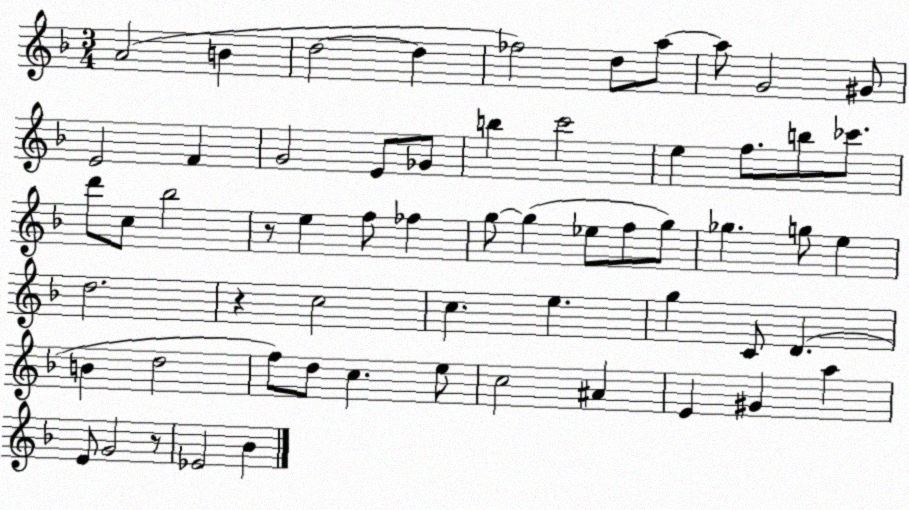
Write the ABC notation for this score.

X:1
T:
M:3/4
L:1/8
K:F
(A4 =B2 | d4- d2 | _f4) d a- | a G4 ^G |
E4 F2 | G4 E _G | =b2 c'4 | e2 f3/2 =b _c'3/2 |
d' c b4 | z e2 f _f2 | g- (g2 _e f g) | _g3 =g e2 |
d6 | z2 c4 | c3 e3 | g2 C (D3 |
=B2 d4 | f) d c3 e | c4 ^A2 | E2 ^G2 a2 |
E G4 z | _E4 B2 |]